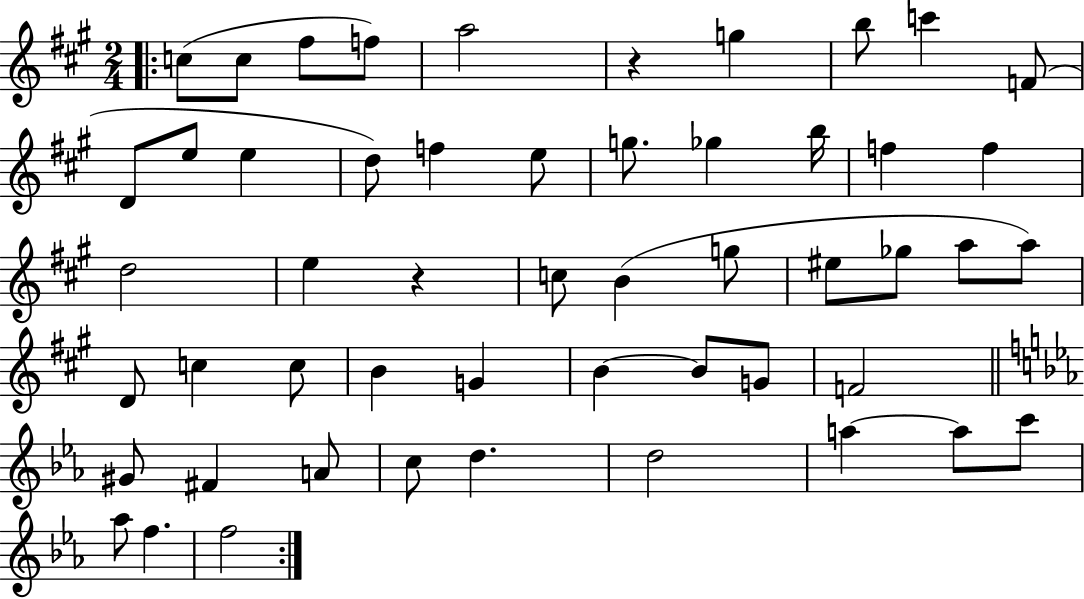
{
  \clef treble
  \numericTimeSignature
  \time 2/4
  \key a \major
  \repeat volta 2 { \bar ".|:" c''8( c''8 fis''8 f''8) | a''2 | r4 g''4 | b''8 c'''4 f'8( | \break d'8 e''8 e''4 | d''8) f''4 e''8 | g''8. ges''4 b''16 | f''4 f''4 | \break d''2 | e''4 r4 | c''8 b'4( g''8 | eis''8 ges''8 a''8 a''8) | \break d'8 c''4 c''8 | b'4 g'4 | b'4~ b'8 g'8 | f'2 | \break \bar "||" \break \key ees \major gis'8 fis'4 a'8 | c''8 d''4. | d''2 | a''4~ a''8 c'''8 | \break aes''8 f''4. | f''2 | }
}